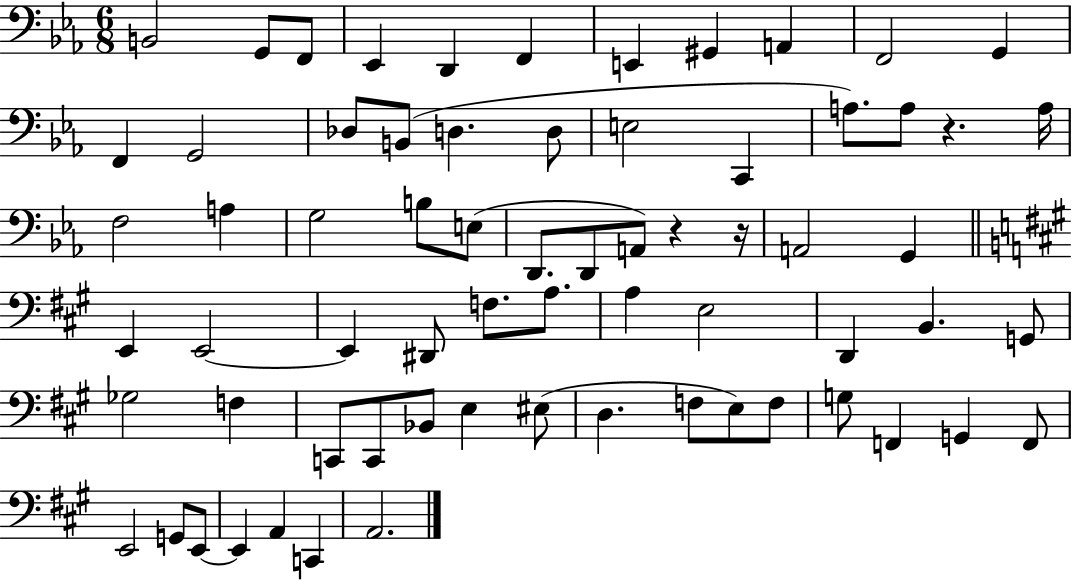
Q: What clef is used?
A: bass